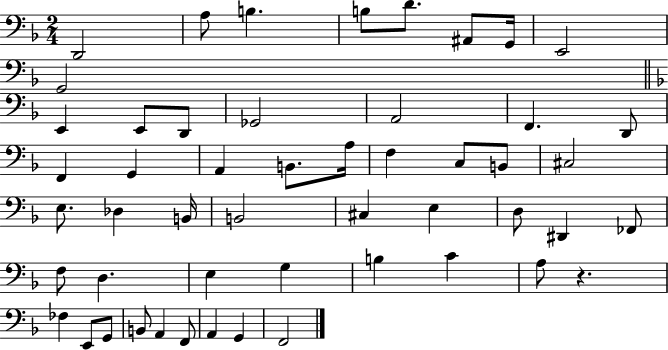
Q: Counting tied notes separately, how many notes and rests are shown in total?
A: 51